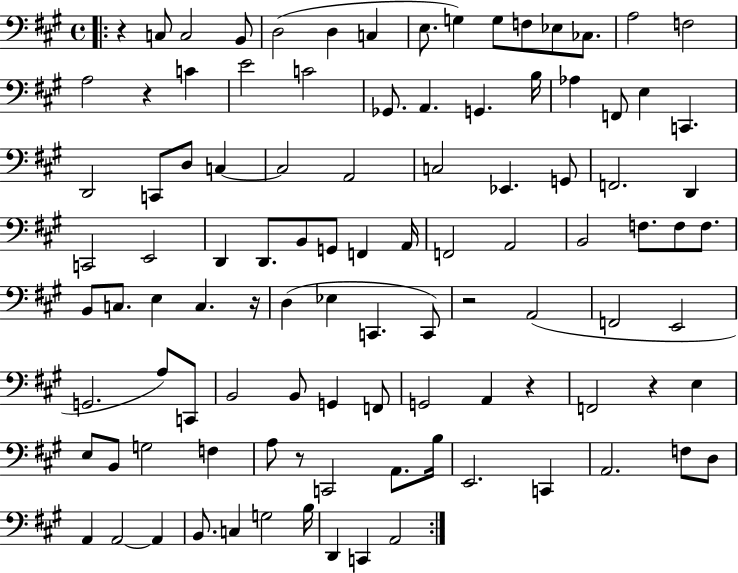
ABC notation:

X:1
T:
M:C
L:1/8
K:A clef=bass
|: z2 =C, =C,4 B,, | (D,4 D,2 =C,2 | E,3/2 =G,2) =G, =F, _E, _C,3/2 | A,4 =F,4 |
A,4 z2 =C2 | E4 =C4 | _G,,3/2 A,,3 =G,,3 B,/2 | _A,2 =F,, E,2 =C,,3 |
D,,4 =C,, D, =C,2- | =C,4 A,,4 | =C,4 _E,,3 =G,, | =F,,6 D,,2 |
=C,,4 E,,4 | D,,2 D,,3/2 B,, =G,, =F,,2 A,,/2 | =F,,4 A,,4 | B,,4 =F,3/2 =F, =F,3/2 |
B,, =C,3/2 E,2 =C,3 z/2 | (D,2 _E,2 =C,,3 =C,,) | z4 (A,,4 | =F,,4 E,,4 |
=G,,6 A,) =C,, | B,,4 B,, =G,,2 =F,, | =G,,4 A,,2 z2 | =F,,4 z2 E,2 |
E, B,, =G,4 =F,2 | A, z =C,,4 A,,3/2 B,/2 | E,,6 =C,,2 | A,,6 =F, D, |
A,,2 A,,4- A,,2 | B,,3/2 =C,2 =G,4 B,/2 | D,,2 =C,,2 A,,4 :|